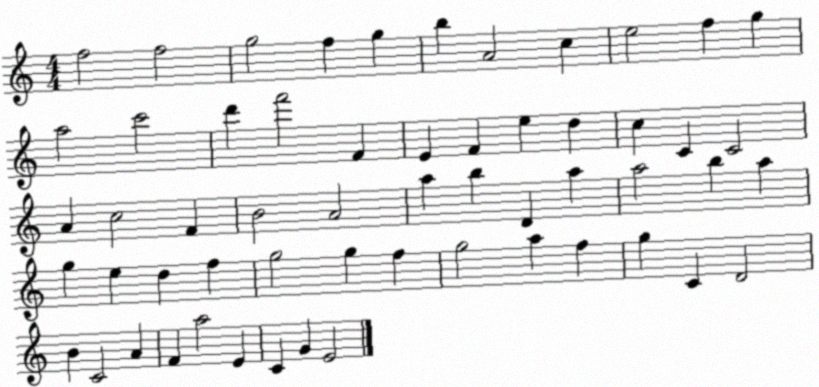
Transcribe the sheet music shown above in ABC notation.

X:1
T:
M:4/4
L:1/8
K:C
f4 f4 | g4 f2 g2 | b2 A4 c2 | e4 f2 g2 |
a4 c'4 | d'2 f'4 F2 | E2 F2 e2 d2 | c2 C2 C4 |
A2 c4 F2 | B4 A4 | a2 b2 D2 a2 | a4 b2 a2 |
g2 e2 d2 f2 | g4 g2 f2 | g4 a2 f2 | g2 C2 D4 |
B2 C4 A2 | F2 a4 E2 | C2 G2 E4 |]